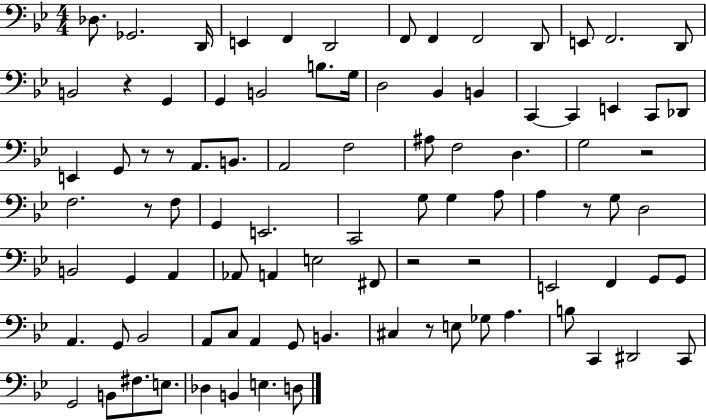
X:1
T:
M:4/4
L:1/8
K:Bb clef=bass
_D,3/2 _G,,6 =D,,/2 | =E,,2 F,,2 D,,4 | F,, F,,2 F,,4 D,, | =E,, F,,6 D,, |
=B,,4 z2 G,,2 | G,,2 =B,,4 =B,3/2 G,/2 | D,4 B,,2 =B,,2 | C,,2- C,,2 =E,,2 C,, _D,, |
=E,,2 G,, z z A,,3/2 =B,,3/2 | A,,4 F,4 | ^A, F,4 D,3 | G,4 z4 |
F,6 z F, | G,,2 =E,,6 | C,,4 G, G,2 A, | A,2 z G, D,4 |
=B,,4 G,,2 A,,2 | _A,, =A,,2 =E,4 ^F,, | z4 z4 | =E,,4 F,,2 G,, G,, |
A,,3 G,, B,,4 | A,, C, A,,2 G,, =B,,3 | ^C,2 z =E, _G, A,3 | =B, C,,2 ^D,,4 C,, |
G,,4 =B,, ^F,3/2 =E,3/2 | _D,2 =B,,2 =E,3 =D, |]